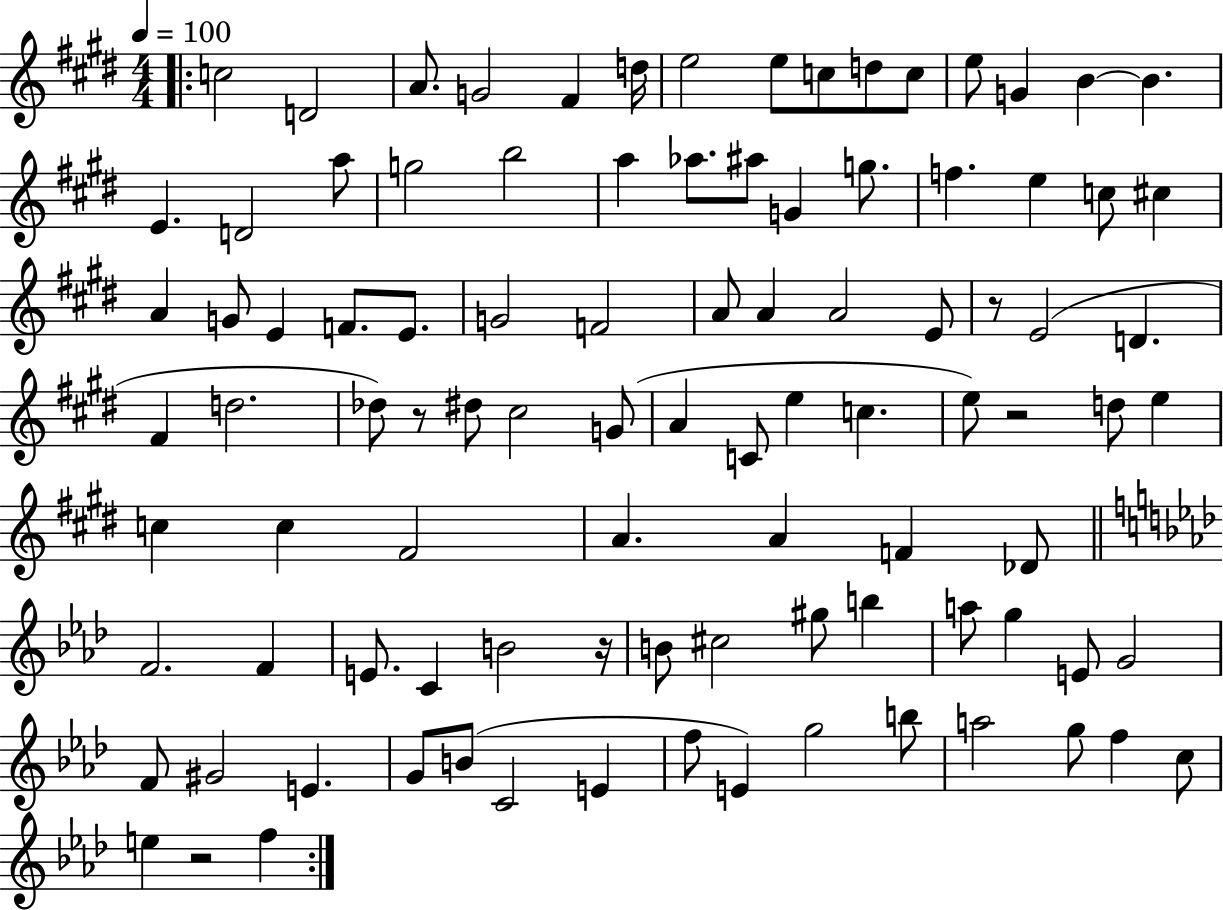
X:1
T:
M:4/4
L:1/8
Q:1/4=100
K:E
|: =c4 =D4 | A3/2 =G4 F2 =d/2 | e4 e =c =d =c | e =G2 B2- B3 |
E3 =D4 a | =g4 b4 | a2 _a3/2 ^a =G2 =g3/2 | =f3 e2 =c ^c2 |
A2 =G E2 =F3/2 E3/2 | =G4 =F4 | A A2 A4 E | z (E4 =D3 |
F2 =d6 | _d) z ^d c4 (=G | A2 =C e2 =c3 | e) z4 =d e2 |
=c2 =c2 F4 | A3 A2 =F2 _D ||
K:Fm
F6 F2 | =E3/2 C2 =B4 z/2 | =B ^c4 ^g =b2 | =a g2 =E G4 |
F ^G4 =E3 | G (=B C4 =E2 | f =E2) g4 =b | =a4 g f2 c |
=e2 z4 f2 :|